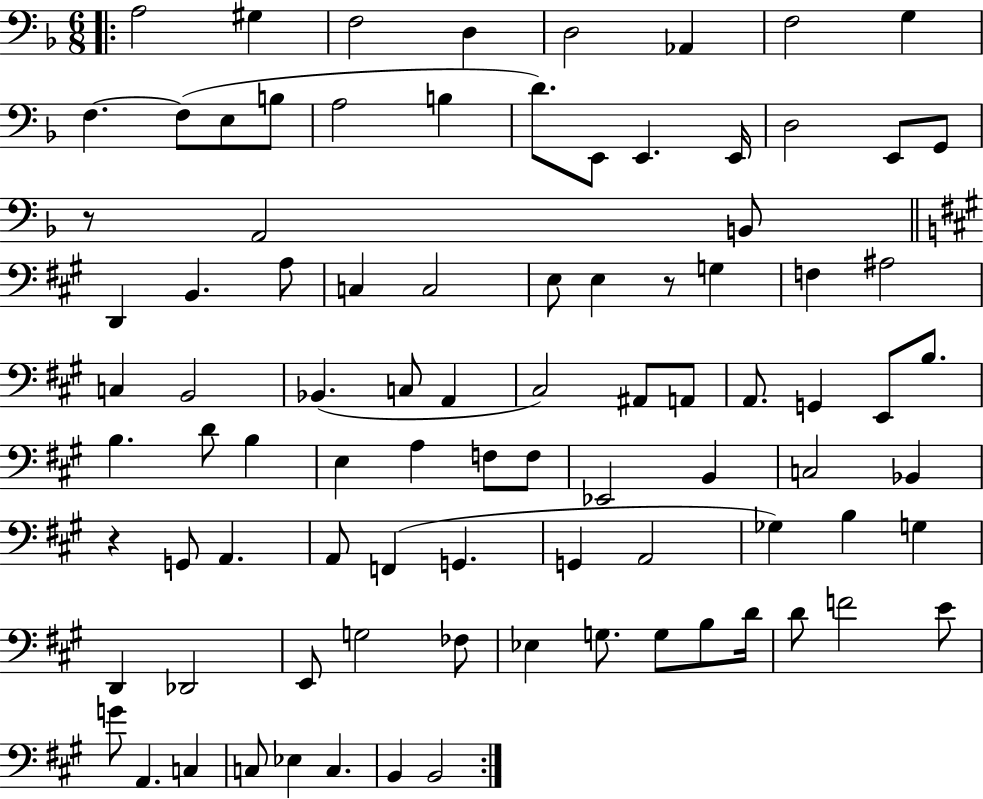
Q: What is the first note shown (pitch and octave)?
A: A3